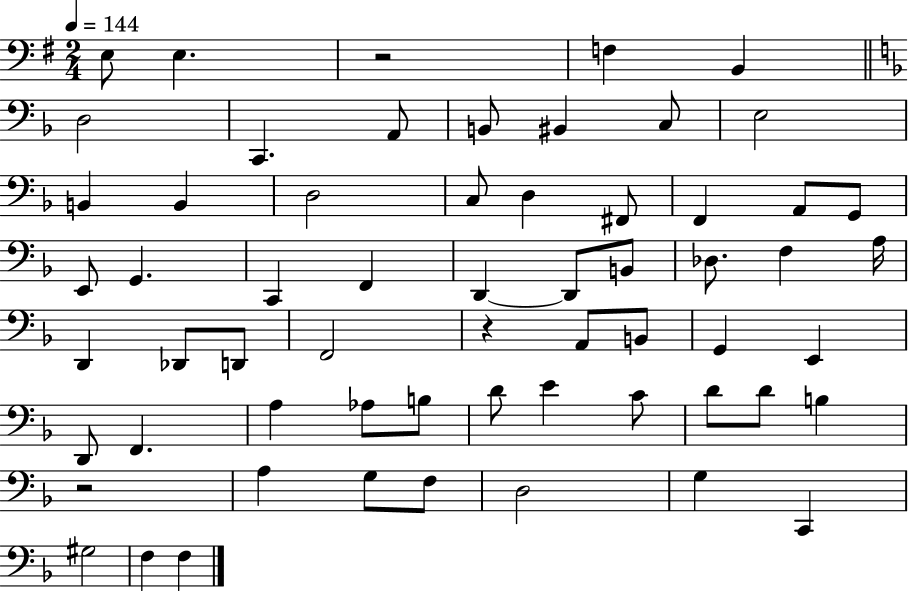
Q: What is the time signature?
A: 2/4